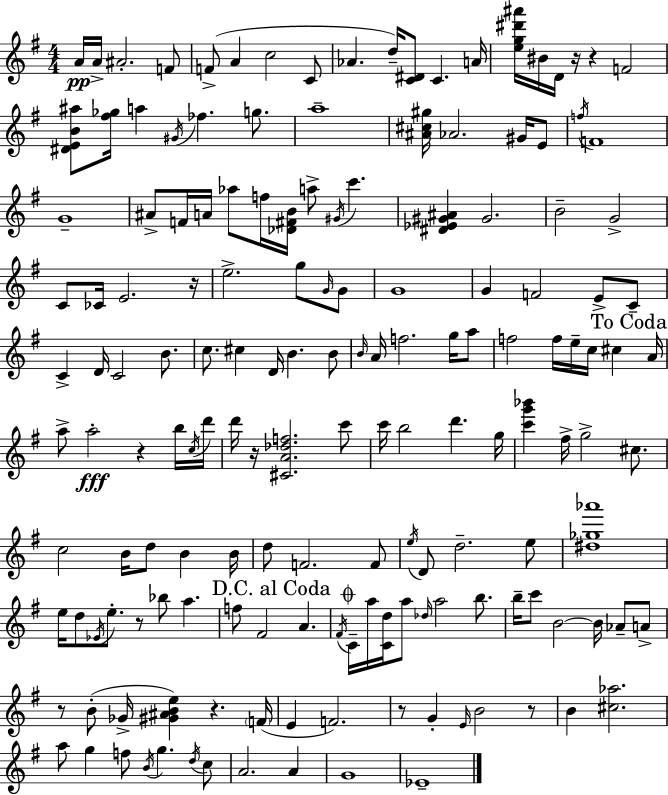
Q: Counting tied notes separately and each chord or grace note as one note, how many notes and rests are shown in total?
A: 160